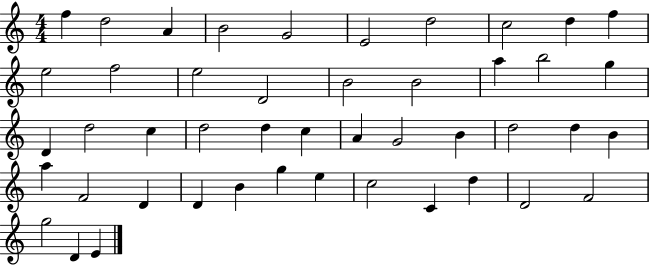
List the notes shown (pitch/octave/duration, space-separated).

F5/q D5/h A4/q B4/h G4/h E4/h D5/h C5/h D5/q F5/q E5/h F5/h E5/h D4/h B4/h B4/h A5/q B5/h G5/q D4/q D5/h C5/q D5/h D5/q C5/q A4/q G4/h B4/q D5/h D5/q B4/q A5/q F4/h D4/q D4/q B4/q G5/q E5/q C5/h C4/q D5/q D4/h F4/h G5/h D4/q E4/q